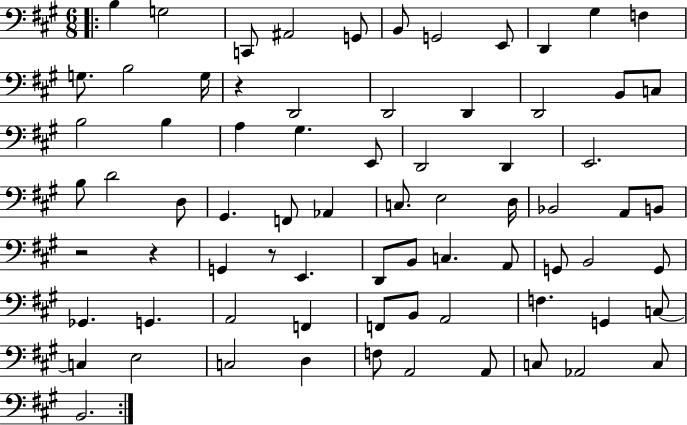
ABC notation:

X:1
T:
M:6/8
L:1/8
K:A clef=bass
|: B,2 =G,4 | =C,, ^A,,4 =G,, | B,, =G,,4 E,, | D,,2 G,2 =F,2 |
=G,3/2 B,4 =G,/2 | z2 D,,4 | D,,4 D,,2 | D,,4 B,, =C, |
B,4 B,2 | A,2 G,3 E,, | D,,4 D,,2 | E,,6 |
B, D4 D, | G,,3 =F,, _A,,2 | =C,3/2 E,4 D,/2 | _B,,4 A,, =B,, |
z4 z2 | =G,,2 z E,,3 | D,, B,, =C,3 A,, | =G,, B,,4 =G,, |
_G,,3 =G,,3 | A,,4 =F,,2 | =F,, B,, A,,4 | =F,3 =G,,2 =C,- |
=C,2 E,4 | =C,4 D,2 | =F, A,,4 A,, | =C, _A,,4 =C, |
B,,6 :|